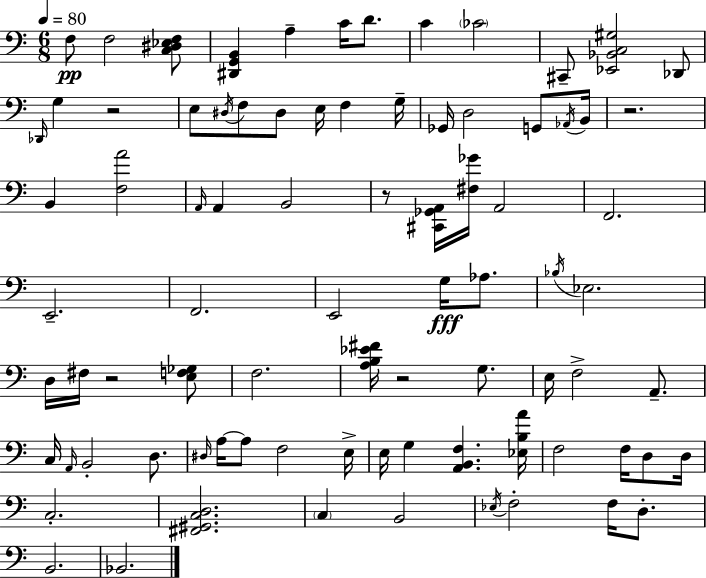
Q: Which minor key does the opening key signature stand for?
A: A minor